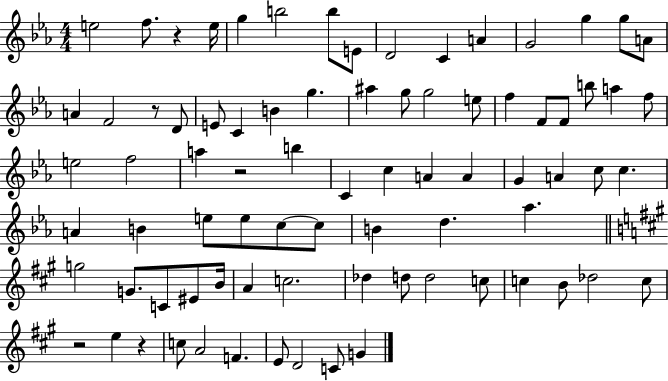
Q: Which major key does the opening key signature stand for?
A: Eb major